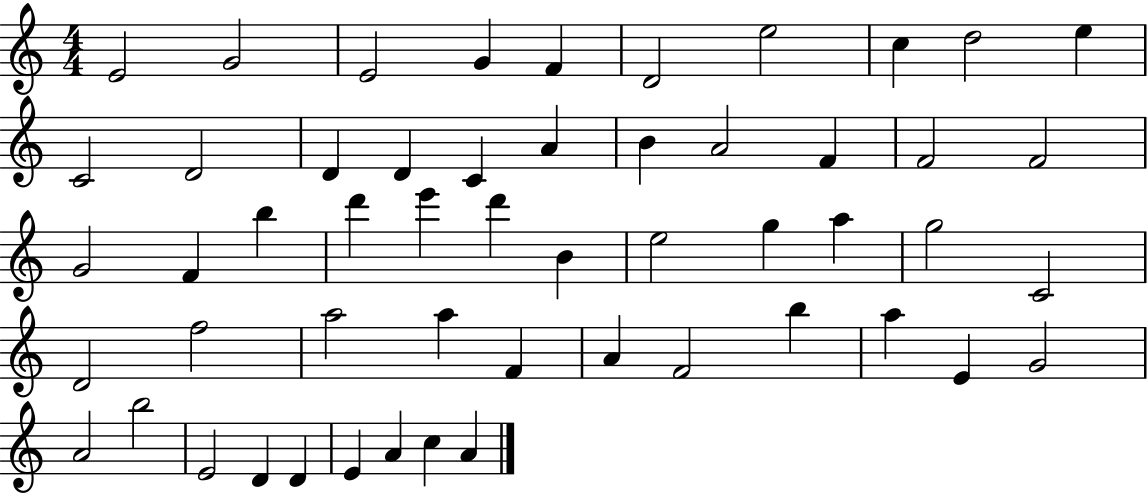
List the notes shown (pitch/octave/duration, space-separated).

E4/h G4/h E4/h G4/q F4/q D4/h E5/h C5/q D5/h E5/q C4/h D4/h D4/q D4/q C4/q A4/q B4/q A4/h F4/q F4/h F4/h G4/h F4/q B5/q D6/q E6/q D6/q B4/q E5/h G5/q A5/q G5/h C4/h D4/h F5/h A5/h A5/q F4/q A4/q F4/h B5/q A5/q E4/q G4/h A4/h B5/h E4/h D4/q D4/q E4/q A4/q C5/q A4/q